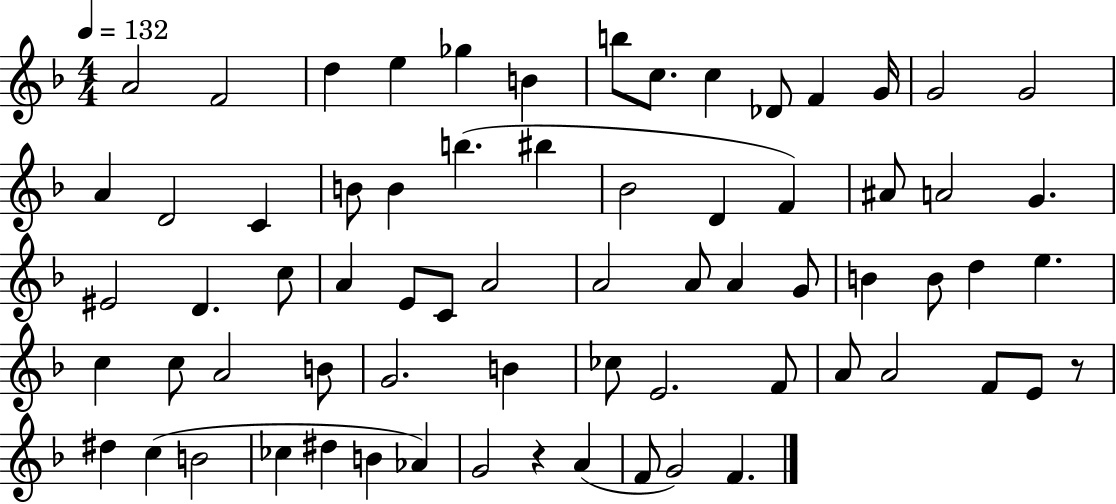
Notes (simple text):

A4/h F4/h D5/q E5/q Gb5/q B4/q B5/e C5/e. C5/q Db4/e F4/q G4/s G4/h G4/h A4/q D4/h C4/q B4/e B4/q B5/q. B#5/q Bb4/h D4/q F4/q A#4/e A4/h G4/q. E#4/h D4/q. C5/e A4/q E4/e C4/e A4/h A4/h A4/e A4/q G4/e B4/q B4/e D5/q E5/q. C5/q C5/e A4/h B4/e G4/h. B4/q Cb5/e E4/h. F4/e A4/e A4/h F4/e E4/e R/e D#5/q C5/q B4/h Cb5/q D#5/q B4/q Ab4/q G4/h R/q A4/q F4/e G4/h F4/q.